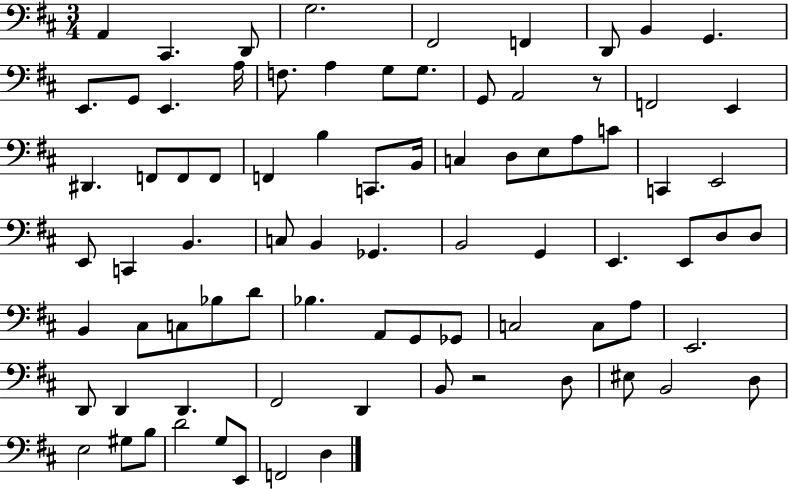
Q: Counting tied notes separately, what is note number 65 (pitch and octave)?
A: F#2